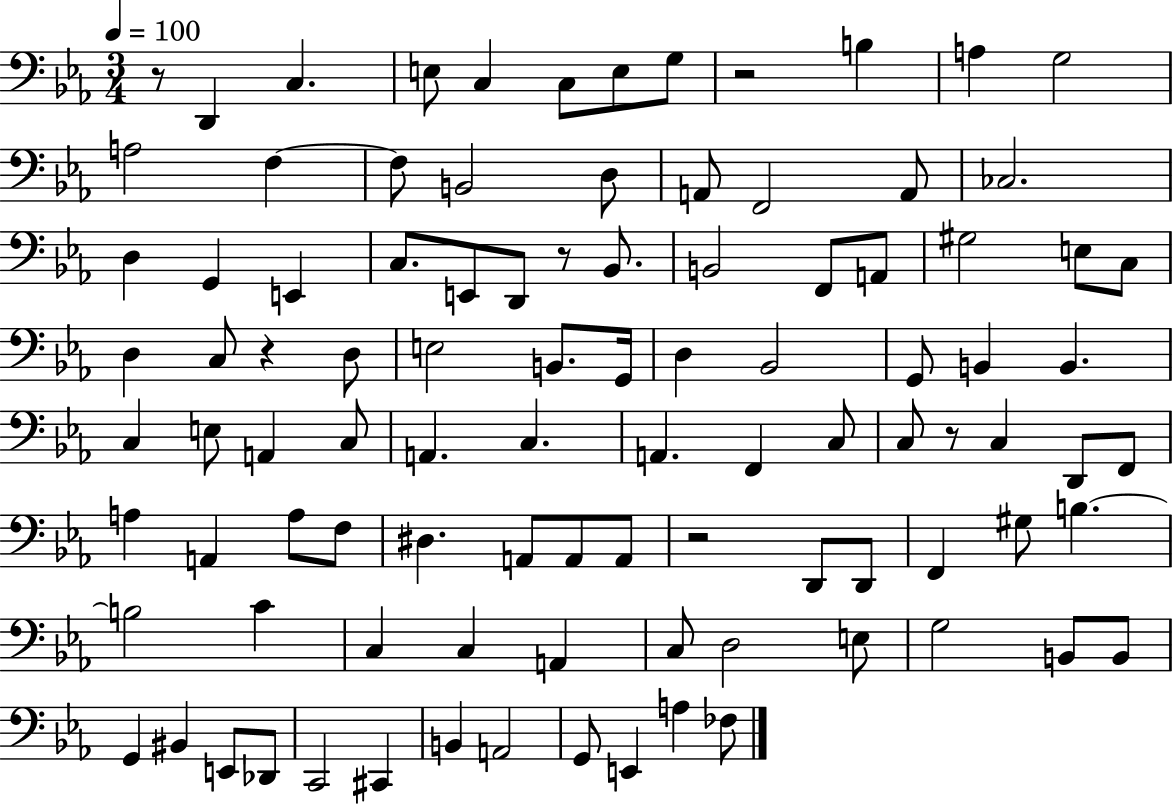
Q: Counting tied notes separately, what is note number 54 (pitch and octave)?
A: C3